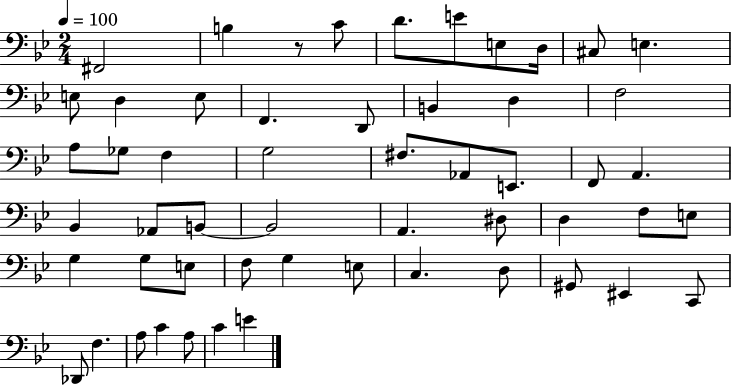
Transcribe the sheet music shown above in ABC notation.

X:1
T:
M:2/4
L:1/8
Q:1/4=100
K:Bb clef=bass
^F,,4 | =B,2 z C | D3/2 =E =E, D,/2 | ^C, =E,3 |
=E, D,2 =E, | F,,3 D,, | =B,,2 D,2 | F,4 |
A, _G, F,2 | G,4 | ^F,3/2 _A,, =E,,3/2 | F,, A,,3 |
B,,2 _A,, =B,,- | =B,,4 | A,,3 ^D, | D,2 F, =E, |
G,2 G, =E, | F, G,2 =E, | C,3 D, | ^G,, ^E,,2 C,, |
_D,, F,3 | A, C2 A, | C2 =E2 |]